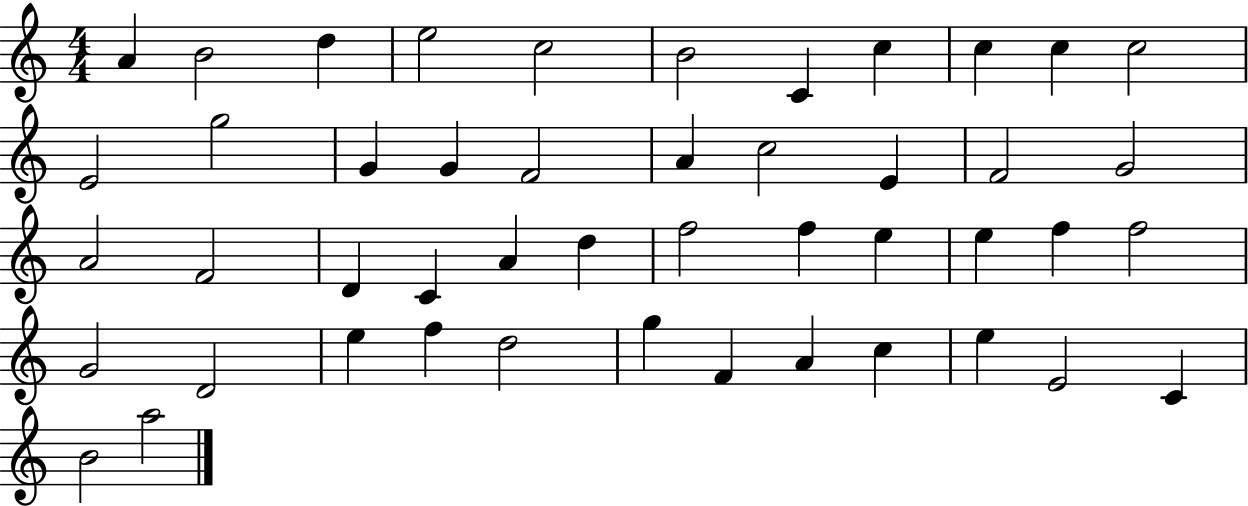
A4/q B4/h D5/q E5/h C5/h B4/h C4/q C5/q C5/q C5/q C5/h E4/h G5/h G4/q G4/q F4/h A4/q C5/h E4/q F4/h G4/h A4/h F4/h D4/q C4/q A4/q D5/q F5/h F5/q E5/q E5/q F5/q F5/h G4/h D4/h E5/q F5/q D5/h G5/q F4/q A4/q C5/q E5/q E4/h C4/q B4/h A5/h